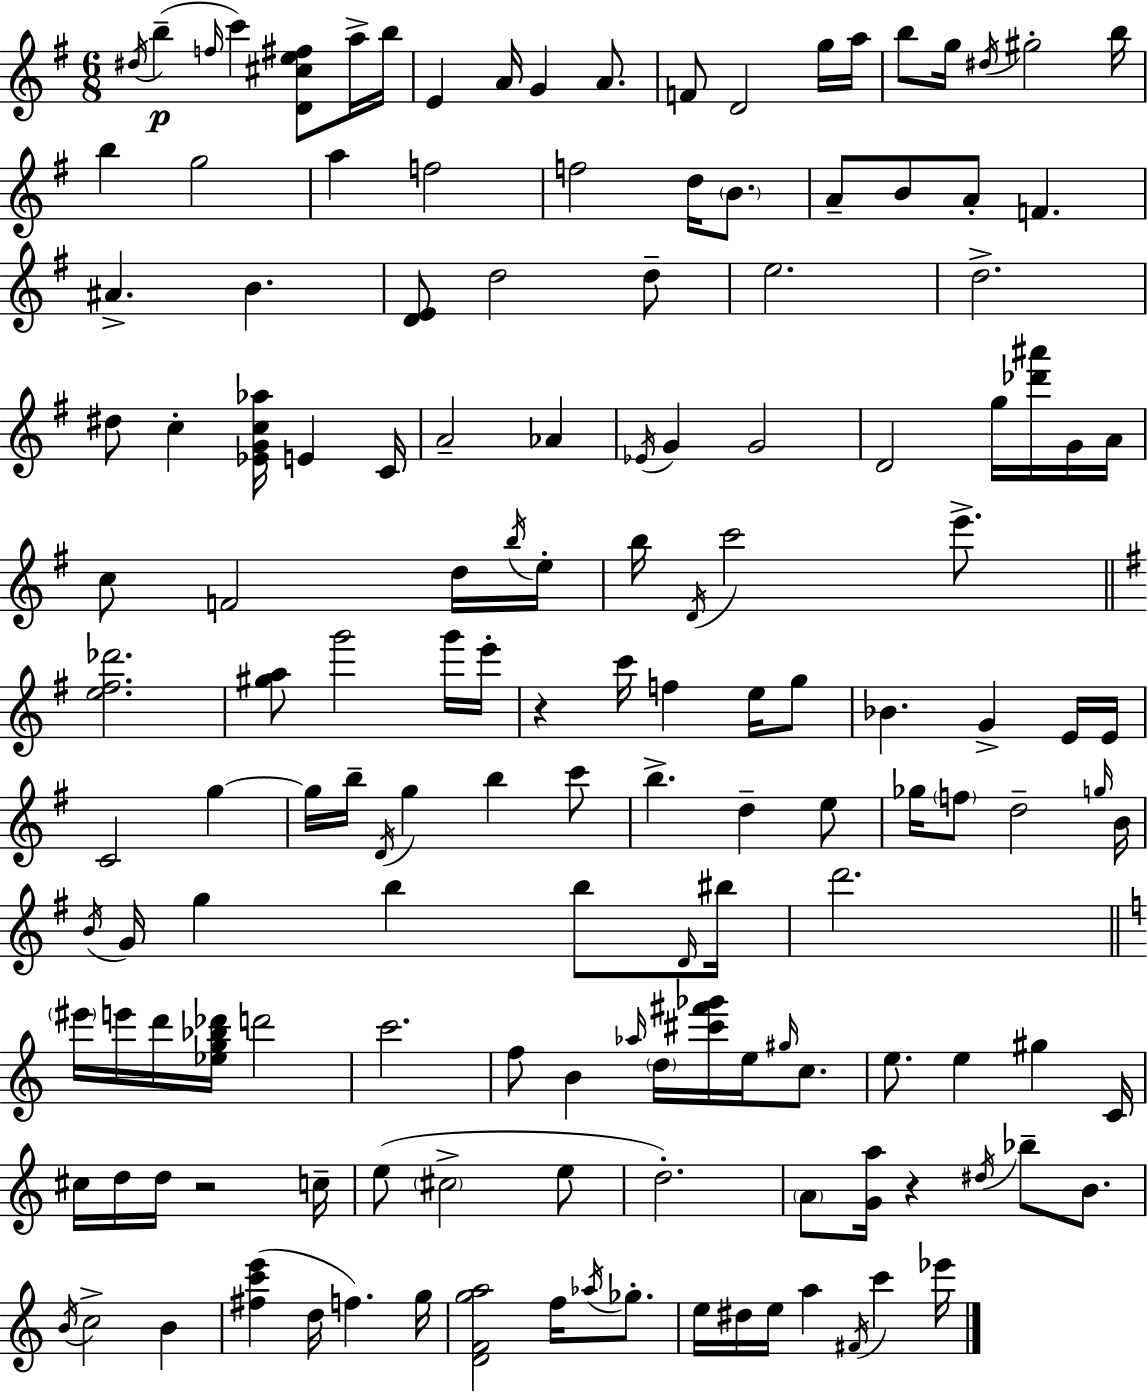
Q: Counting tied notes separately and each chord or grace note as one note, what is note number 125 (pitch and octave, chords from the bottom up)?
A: D5